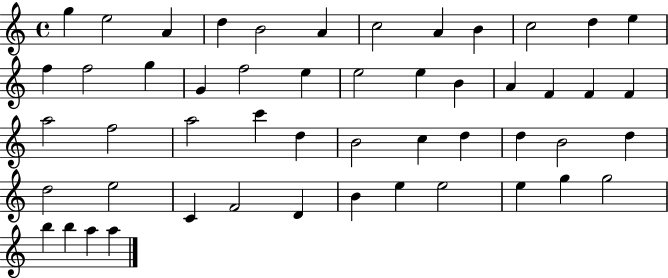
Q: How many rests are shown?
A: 0